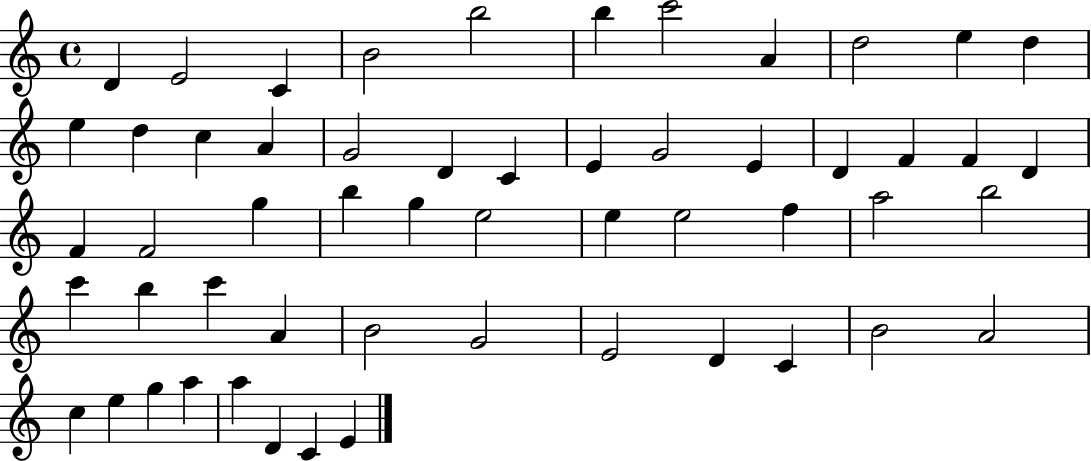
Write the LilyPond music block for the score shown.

{
  \clef treble
  \time 4/4
  \defaultTimeSignature
  \key c \major
  d'4 e'2 c'4 | b'2 b''2 | b''4 c'''2 a'4 | d''2 e''4 d''4 | \break e''4 d''4 c''4 a'4 | g'2 d'4 c'4 | e'4 g'2 e'4 | d'4 f'4 f'4 d'4 | \break f'4 f'2 g''4 | b''4 g''4 e''2 | e''4 e''2 f''4 | a''2 b''2 | \break c'''4 b''4 c'''4 a'4 | b'2 g'2 | e'2 d'4 c'4 | b'2 a'2 | \break c''4 e''4 g''4 a''4 | a''4 d'4 c'4 e'4 | \bar "|."
}